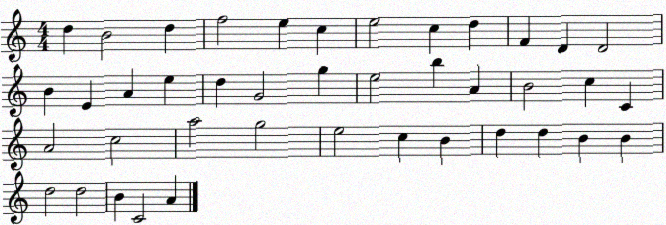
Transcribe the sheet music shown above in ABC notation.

X:1
T:
M:4/4
L:1/8
K:C
d2 B4 d2 | f4 e2 c2 | e4 c2 d2 | F2 D2 D4 |
B2 E2 A2 e2 | d2 G4 g2 | e4 b2 A2 | B4 c2 C2 |
A4 c4 | a4 g4 | e4 c2 B2 | d2 d2 B2 B2 |
d4 d4 | B2 C4 A2 |]